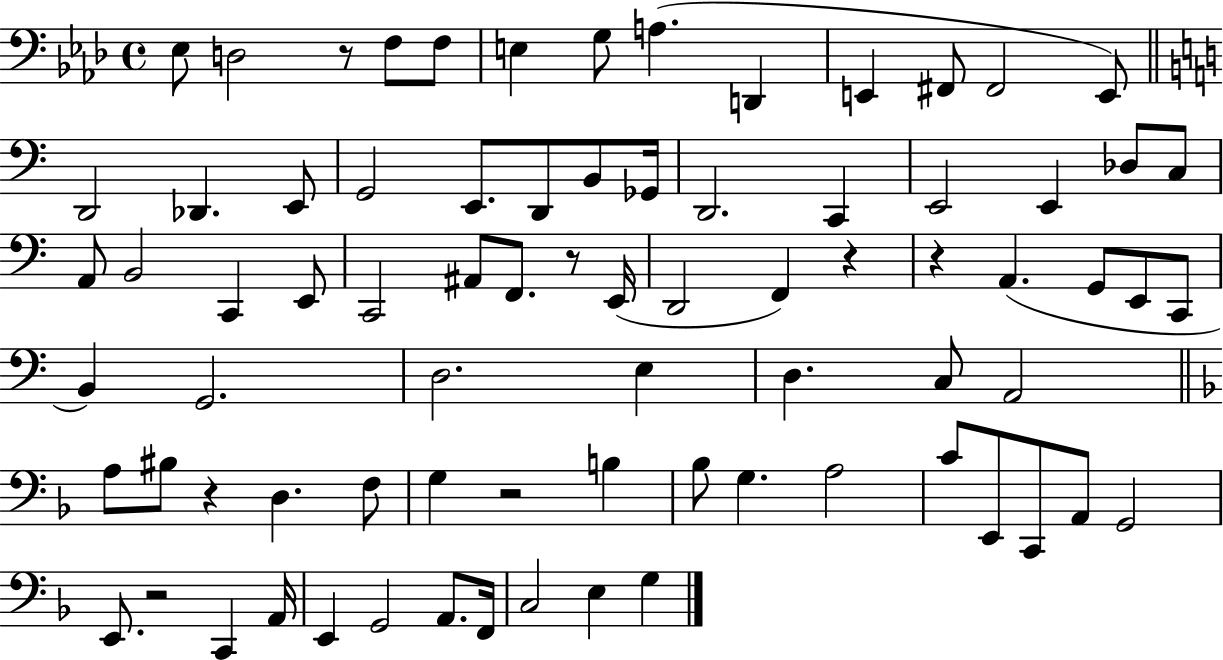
Eb3/e D3/h R/e F3/e F3/e E3/q G3/e A3/q. D2/q E2/q F#2/e F#2/h E2/e D2/h Db2/q. E2/e G2/h E2/e. D2/e B2/e Gb2/s D2/h. C2/q E2/h E2/q Db3/e C3/e A2/e B2/h C2/q E2/e C2/h A#2/e F2/e. R/e E2/s D2/h F2/q R/q R/q A2/q. G2/e E2/e C2/e B2/q G2/h. D3/h. E3/q D3/q. C3/e A2/h A3/e B#3/e R/q D3/q. F3/e G3/q R/h B3/q Bb3/e G3/q. A3/h C4/e E2/e C2/e A2/e G2/h E2/e. R/h C2/q A2/s E2/q G2/h A2/e. F2/s C3/h E3/q G3/q